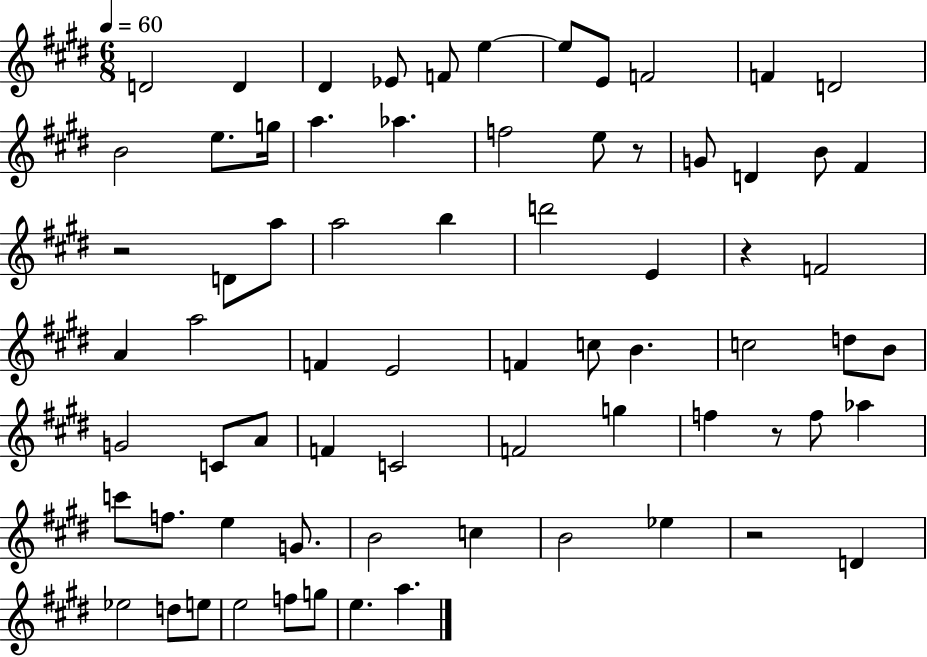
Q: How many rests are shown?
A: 5